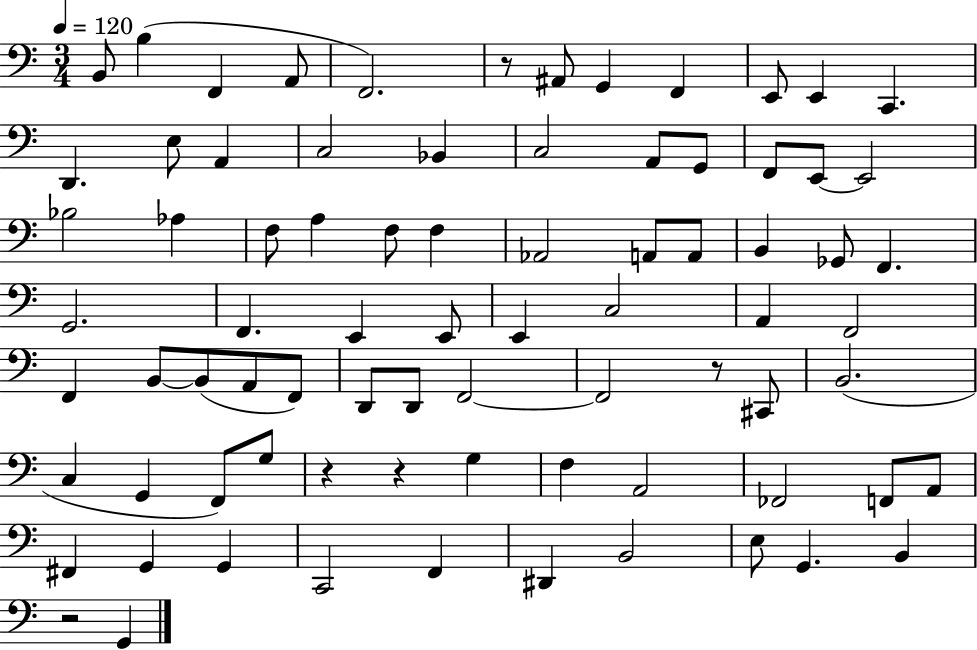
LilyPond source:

{
  \clef bass
  \numericTimeSignature
  \time 3/4
  \key c \major
  \tempo 4 = 120
  b,8 b4( f,4 a,8 | f,2.) | r8 ais,8 g,4 f,4 | e,8 e,4 c,4. | \break d,4. e8 a,4 | c2 bes,4 | c2 a,8 g,8 | f,8 e,8~ e,2 | \break bes2 aes4 | f8 a4 f8 f4 | aes,2 a,8 a,8 | b,4 ges,8 f,4. | \break g,2. | f,4. e,4 e,8 | e,4 c2 | a,4 f,2 | \break f,4 b,8~ b,8( a,8 f,8) | d,8 d,8 f,2~ | f,2 r8 cis,8 | b,2.( | \break c4 g,4 f,8) g8 | r4 r4 g4 | f4 a,2 | fes,2 f,8 a,8 | \break fis,4 g,4 g,4 | c,2 f,4 | dis,4 b,2 | e8 g,4. b,4 | \break r2 g,4 | \bar "|."
}